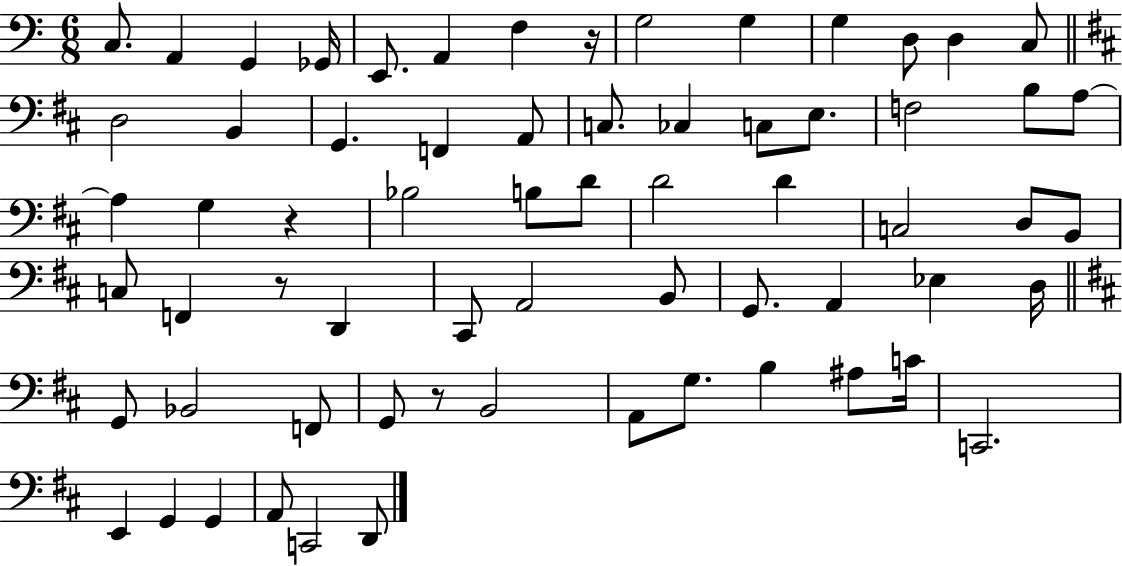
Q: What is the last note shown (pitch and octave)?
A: D2